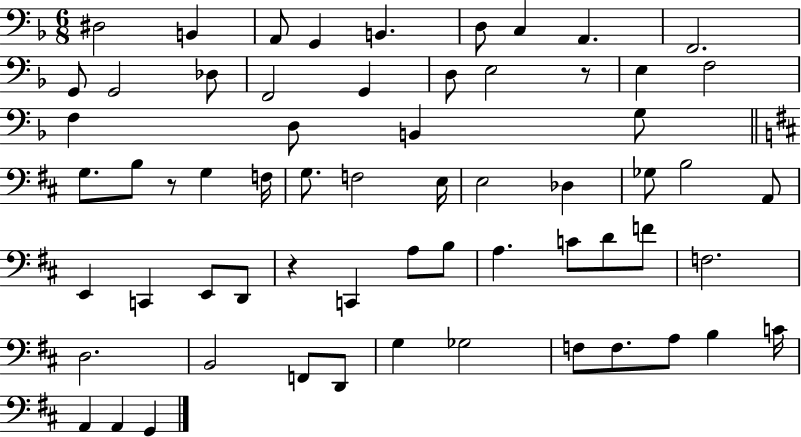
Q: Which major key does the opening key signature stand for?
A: F major